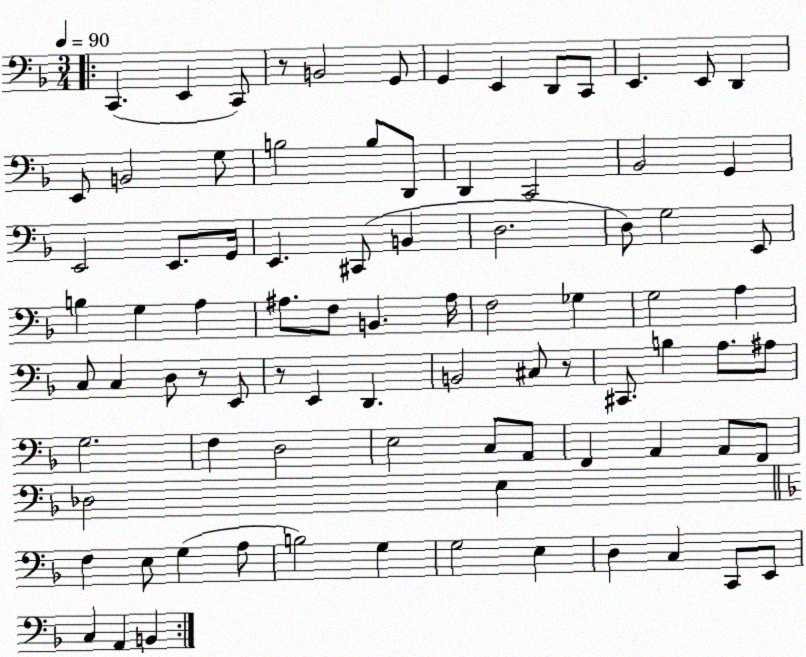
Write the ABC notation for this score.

X:1
T:
M:3/4
L:1/8
Q:1/4=90
K:F clef=bass
|: (C,,3 E,,2 C,,) | z =B,,4 G,, | G,,2 E,,2 D,, C,, | E,,3 E,, D,,2 |
E,, =B,,4 G, | =B,4 =B, D,, | D,,2 C,,4 | B,,4 G,,2 |
E,,4 E,,3/2 G,,/2 | E,,3 (^C,, =B,,2 | D,6 | D,) G,4 E,, |
=B,2 G,2 A,2 | ^A,3/2 F, =B,,3 ^A,/2 | F,4 _G,2 | G,4 A,2 |
C, C,2 D, z E,, | z E,,2 D,,3 | =B,,4 ^C, z | ^C,,3/2 =B,2 A,3/2 ^A, |
G,6 | F,2 D,4 | E,4 C, A,, | F,,2 A,,2 A,, F,, |
_D,4 E,2 ||
K:Dm clef=bass
F,2 E, (G,2 A, | =B,4) G,2 | G,4 E,2 | D,2 C,2 C,, E,, |
C,2 A,,2 =B,,2 :|